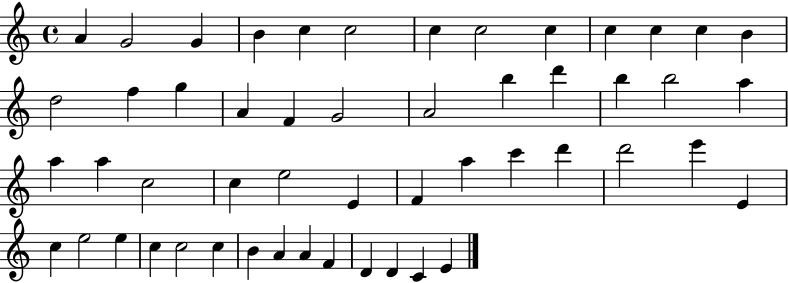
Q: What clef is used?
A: treble